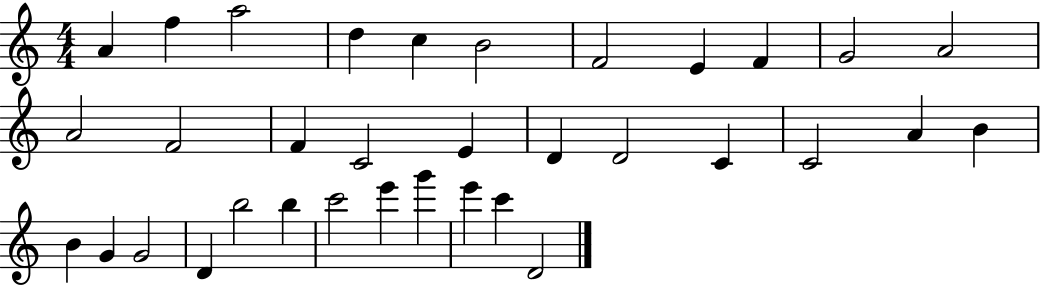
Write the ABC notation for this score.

X:1
T:
M:4/4
L:1/8
K:C
A2 f2 a4 | d2 c2 B4 | F4 E2 F2 | G4 A4 |
A4 F4 | F2 C4 E2 | D2 D4 C2 | C4 A2 B2 |
B2 G2 G4 | D2 b4 b2 | c'4 e'2 g'2 | e'2 c'2 D4 |]